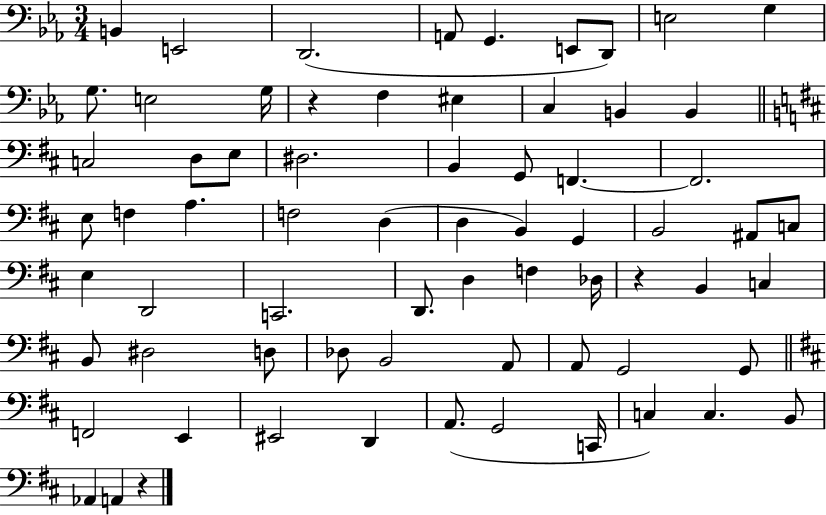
B2/q E2/h D2/h. A2/e G2/q. E2/e D2/e E3/h G3/q G3/e. E3/h G3/s R/q F3/q E#3/q C3/q B2/q B2/q C3/h D3/e E3/e D#3/h. B2/q G2/e F2/q. F2/h. E3/e F3/q A3/q. F3/h D3/q D3/q B2/q G2/q B2/h A#2/e C3/e E3/q D2/h C2/h. D2/e. D3/q F3/q Db3/s R/q B2/q C3/q B2/e D#3/h D3/e Db3/e B2/h A2/e A2/e G2/h G2/e F2/h E2/q E#2/h D2/q A2/e. G2/h C2/s C3/q C3/q. B2/e Ab2/q A2/q R/q